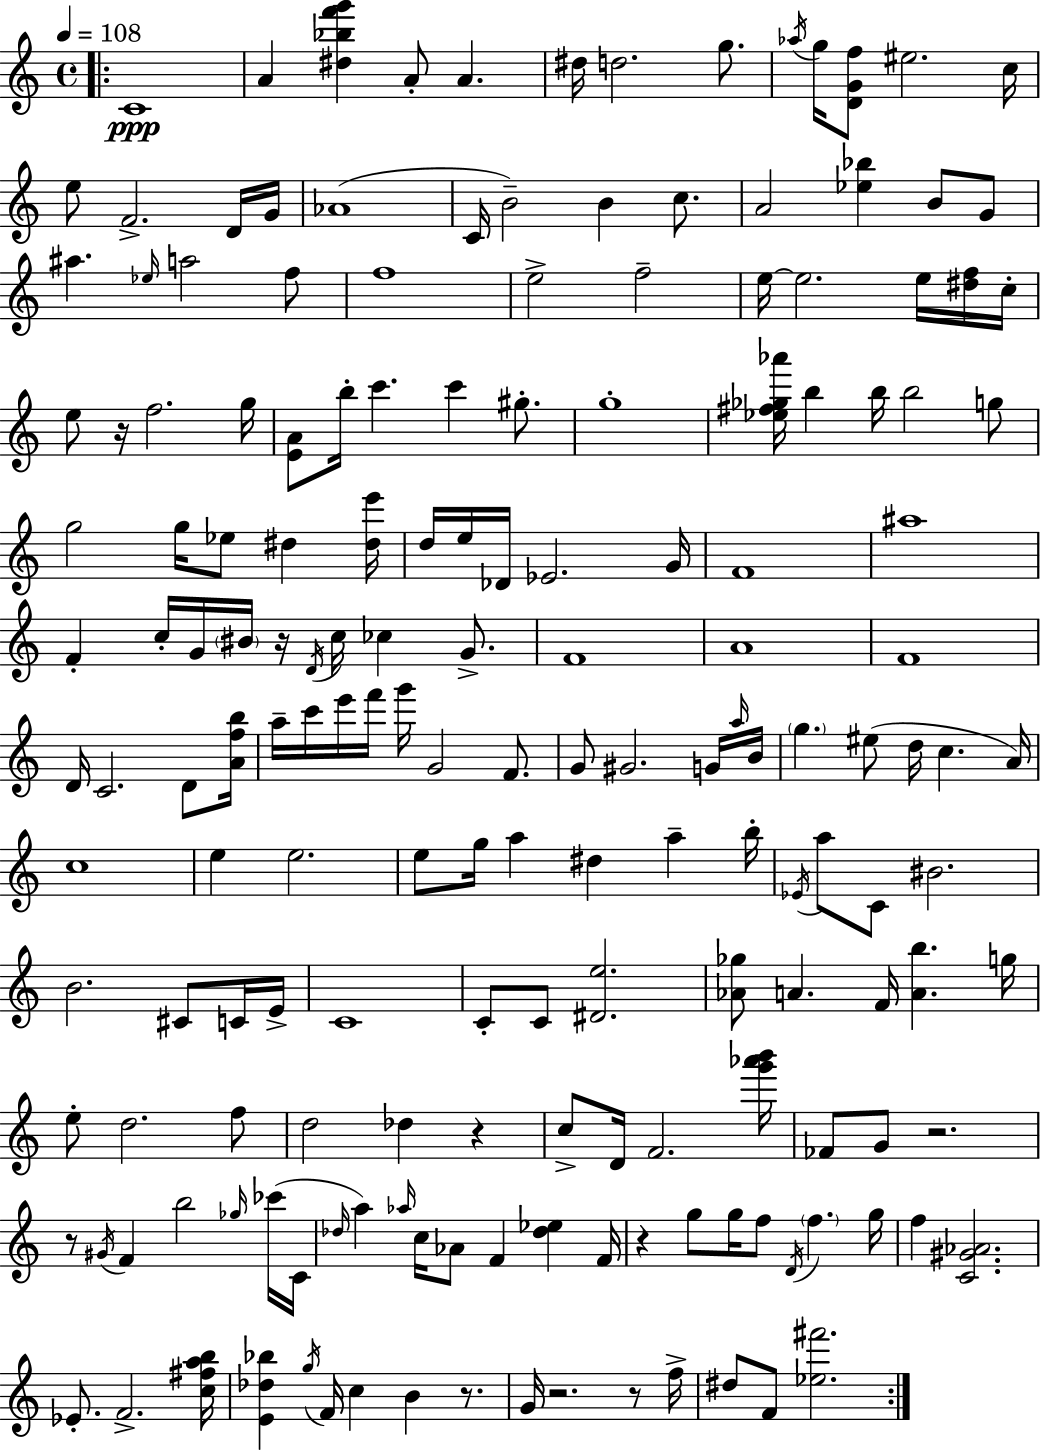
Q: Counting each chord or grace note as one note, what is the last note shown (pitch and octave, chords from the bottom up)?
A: [Eb5,F#6]